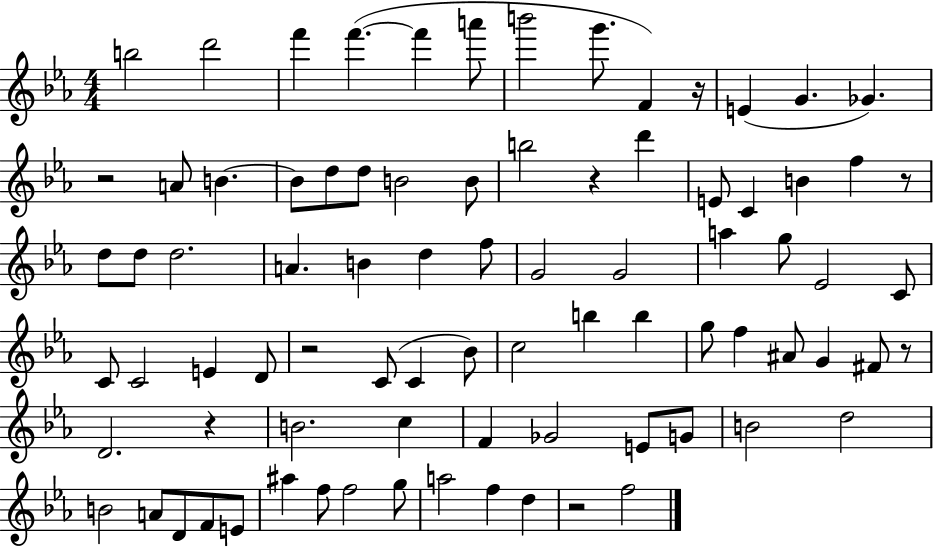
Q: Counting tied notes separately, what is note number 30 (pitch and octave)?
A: B4